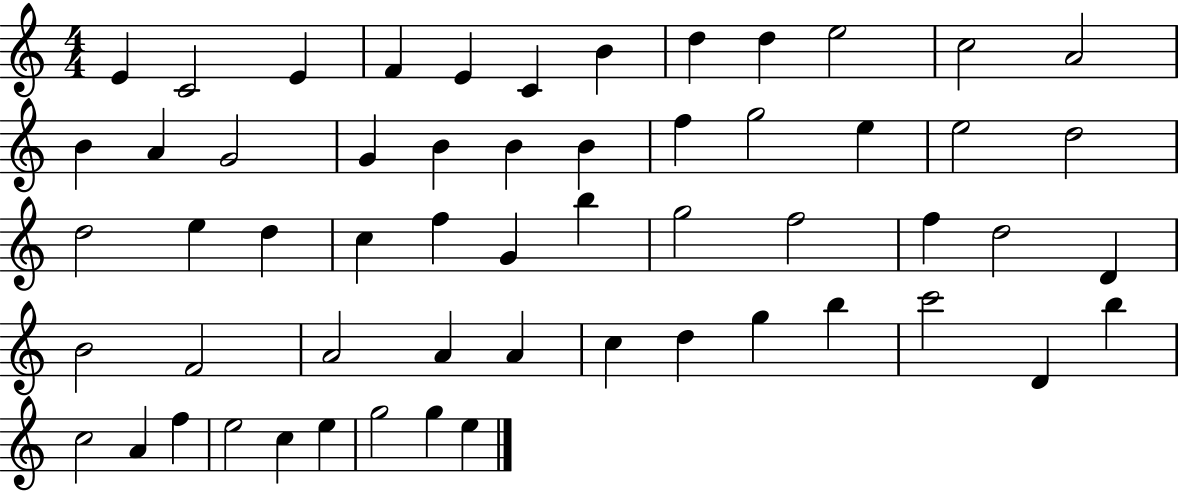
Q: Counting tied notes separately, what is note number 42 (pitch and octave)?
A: C5